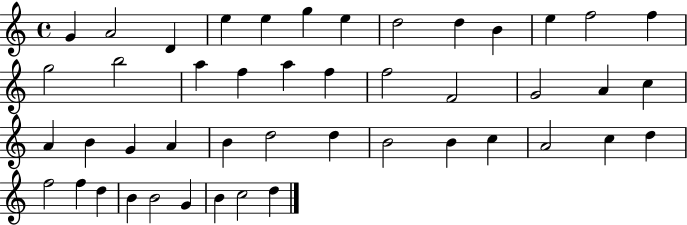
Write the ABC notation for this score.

X:1
T:
M:C
L:1/8
K:C
G2 A4 D2 | e2 e2 g2 e2 | d4 d2 B2 | e2 f4 f2 |
g4 b4 | a2 f2 a2 f2 | f4 F4 | G4 A2 c2 |
A2 B2 G2 A2 | B2 d4 d2 | B4 B2 c2 | A4 c2 d2 |
f4 f2 d2 | B2 B4 G2 | B2 c4 d2 |]